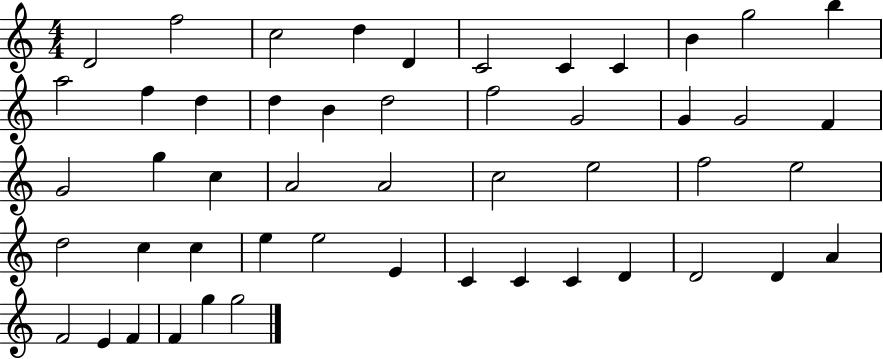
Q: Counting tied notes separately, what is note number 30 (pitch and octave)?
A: F5